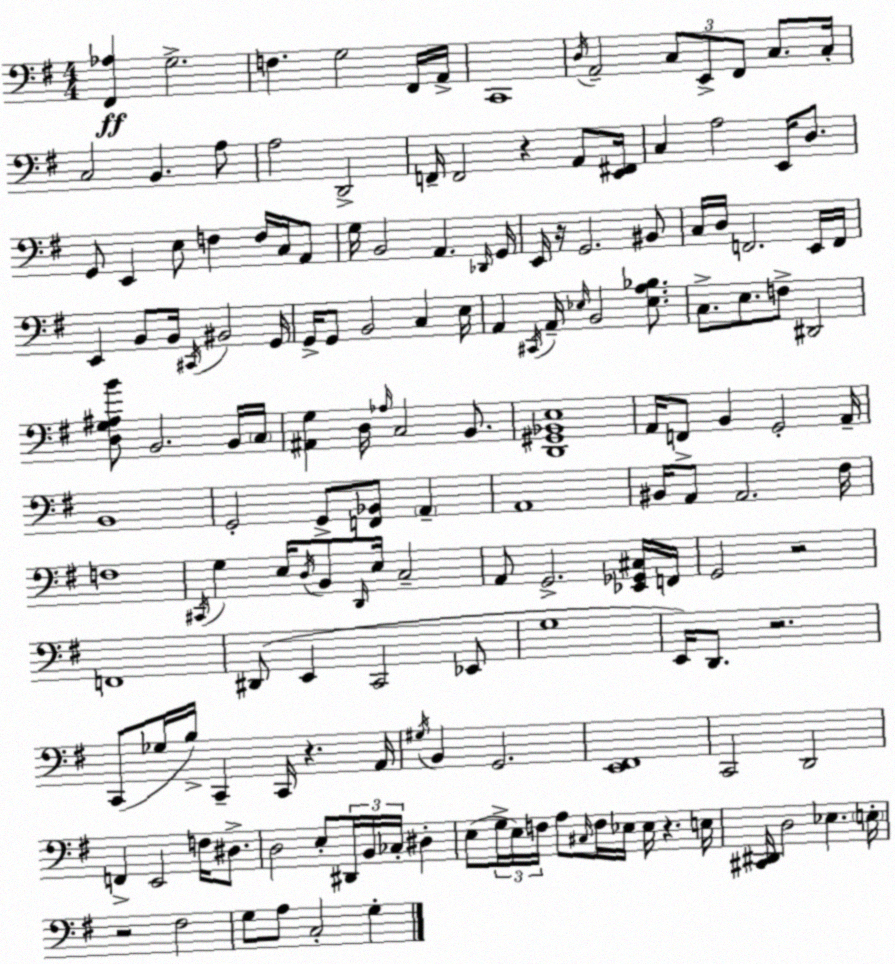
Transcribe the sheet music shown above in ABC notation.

X:1
T:
M:4/4
L:1/8
K:Em clef=bass
!ff![F,,_A,]2 !accent!G,6 | =F,3 G,4 ^F,,/2 !accent!A,,/2 | C,,8 | {/D,/2} !tenuto!A,,4 (3C, !accent!E,, F,, C,3/2 .C,/2 |
C,4 B,,3 A, | A,4 !accent!D,,4 | !tenuto!=F,,/2 =F,,4 z2 A,, [E,,^F,,]/2 | C,2 A,4 E,,/2 D,3/2 |
G,, E,,2 E, =F,2 =F,/2 C,/2 A,, | G,/2 B,,4 A,,3 {_D,,/2} G,,/2 | E,,/2 z/2 G,,6 ^B,, | C,/2 D,/2 =F,,6 E,,/2 =F,,/2 |
E,,2 B,, B,,/2 {/^C,,/2} ^B,,4 G,,/2 | !accent!G,,/2 G,, B,,4 C,2 E,/2 | A,,2 {/^C,,/2} !tenuto!A,,/2 {_E,/2} B,,4 [_E,A,_B,]3/2 | !accent!C,3/2 E,3/2 !accent!=F, ^D,,4 |
[D,G,^A,B] B,,6 B,,/2 C,/2 | [^A,,G,]2 D,/2 {_A,/2} C,4 B,,3/2 | [D,,^G,,_B,,E,]8 | A,,/2 !accent!=F,, B,,2 .G,,4 !tenuto!A,,/2 |
B,,8 | .G,,4 !accent!G,, [=F,,_B,,] !tenuto!A,,2 | A,,8 | ^B,,/2 A,, A,,6 F,/2 |
=F,8 | {/^C,,/2} G,2 E,/2 {/D,/2} B,, {D,,/2} E,/2 !tenuto!=C,4 | A,, !accent!G,,6 [_E,,_G,,^C,]/2 =F,,/2 | G,,4 z4 |
=F,,8 | (^D,, E,,2 C,,4 _E,, | G,8 | E,,/2) D,,3/2 z6 |
(C,, _G,/2 !accent!B,/2) !tenuto!C,,2 C,,/2 z3 A,,/2 | {/^G,/2} B,,2 =G,,6 | [E,,F,,]8 | C,,4 D,,4 |
!accent!=F,,2 E,,4 =F,/2 !accent!^D,3/2 | D,4 .E, (3^D,,/2 B,,/2 ._C,/2 .^D,2 | (E, (3!accent!G,/2 E,/2) =F,/2 A, {^C,/2} =F,/2 _E,/2 _E,/2 z3 =E,/2 | [^C,,^D,,]/2 =D,4 _E,3 .=E,/2 |
z4 F,4 | G, A, .C,4 .G,2 |]